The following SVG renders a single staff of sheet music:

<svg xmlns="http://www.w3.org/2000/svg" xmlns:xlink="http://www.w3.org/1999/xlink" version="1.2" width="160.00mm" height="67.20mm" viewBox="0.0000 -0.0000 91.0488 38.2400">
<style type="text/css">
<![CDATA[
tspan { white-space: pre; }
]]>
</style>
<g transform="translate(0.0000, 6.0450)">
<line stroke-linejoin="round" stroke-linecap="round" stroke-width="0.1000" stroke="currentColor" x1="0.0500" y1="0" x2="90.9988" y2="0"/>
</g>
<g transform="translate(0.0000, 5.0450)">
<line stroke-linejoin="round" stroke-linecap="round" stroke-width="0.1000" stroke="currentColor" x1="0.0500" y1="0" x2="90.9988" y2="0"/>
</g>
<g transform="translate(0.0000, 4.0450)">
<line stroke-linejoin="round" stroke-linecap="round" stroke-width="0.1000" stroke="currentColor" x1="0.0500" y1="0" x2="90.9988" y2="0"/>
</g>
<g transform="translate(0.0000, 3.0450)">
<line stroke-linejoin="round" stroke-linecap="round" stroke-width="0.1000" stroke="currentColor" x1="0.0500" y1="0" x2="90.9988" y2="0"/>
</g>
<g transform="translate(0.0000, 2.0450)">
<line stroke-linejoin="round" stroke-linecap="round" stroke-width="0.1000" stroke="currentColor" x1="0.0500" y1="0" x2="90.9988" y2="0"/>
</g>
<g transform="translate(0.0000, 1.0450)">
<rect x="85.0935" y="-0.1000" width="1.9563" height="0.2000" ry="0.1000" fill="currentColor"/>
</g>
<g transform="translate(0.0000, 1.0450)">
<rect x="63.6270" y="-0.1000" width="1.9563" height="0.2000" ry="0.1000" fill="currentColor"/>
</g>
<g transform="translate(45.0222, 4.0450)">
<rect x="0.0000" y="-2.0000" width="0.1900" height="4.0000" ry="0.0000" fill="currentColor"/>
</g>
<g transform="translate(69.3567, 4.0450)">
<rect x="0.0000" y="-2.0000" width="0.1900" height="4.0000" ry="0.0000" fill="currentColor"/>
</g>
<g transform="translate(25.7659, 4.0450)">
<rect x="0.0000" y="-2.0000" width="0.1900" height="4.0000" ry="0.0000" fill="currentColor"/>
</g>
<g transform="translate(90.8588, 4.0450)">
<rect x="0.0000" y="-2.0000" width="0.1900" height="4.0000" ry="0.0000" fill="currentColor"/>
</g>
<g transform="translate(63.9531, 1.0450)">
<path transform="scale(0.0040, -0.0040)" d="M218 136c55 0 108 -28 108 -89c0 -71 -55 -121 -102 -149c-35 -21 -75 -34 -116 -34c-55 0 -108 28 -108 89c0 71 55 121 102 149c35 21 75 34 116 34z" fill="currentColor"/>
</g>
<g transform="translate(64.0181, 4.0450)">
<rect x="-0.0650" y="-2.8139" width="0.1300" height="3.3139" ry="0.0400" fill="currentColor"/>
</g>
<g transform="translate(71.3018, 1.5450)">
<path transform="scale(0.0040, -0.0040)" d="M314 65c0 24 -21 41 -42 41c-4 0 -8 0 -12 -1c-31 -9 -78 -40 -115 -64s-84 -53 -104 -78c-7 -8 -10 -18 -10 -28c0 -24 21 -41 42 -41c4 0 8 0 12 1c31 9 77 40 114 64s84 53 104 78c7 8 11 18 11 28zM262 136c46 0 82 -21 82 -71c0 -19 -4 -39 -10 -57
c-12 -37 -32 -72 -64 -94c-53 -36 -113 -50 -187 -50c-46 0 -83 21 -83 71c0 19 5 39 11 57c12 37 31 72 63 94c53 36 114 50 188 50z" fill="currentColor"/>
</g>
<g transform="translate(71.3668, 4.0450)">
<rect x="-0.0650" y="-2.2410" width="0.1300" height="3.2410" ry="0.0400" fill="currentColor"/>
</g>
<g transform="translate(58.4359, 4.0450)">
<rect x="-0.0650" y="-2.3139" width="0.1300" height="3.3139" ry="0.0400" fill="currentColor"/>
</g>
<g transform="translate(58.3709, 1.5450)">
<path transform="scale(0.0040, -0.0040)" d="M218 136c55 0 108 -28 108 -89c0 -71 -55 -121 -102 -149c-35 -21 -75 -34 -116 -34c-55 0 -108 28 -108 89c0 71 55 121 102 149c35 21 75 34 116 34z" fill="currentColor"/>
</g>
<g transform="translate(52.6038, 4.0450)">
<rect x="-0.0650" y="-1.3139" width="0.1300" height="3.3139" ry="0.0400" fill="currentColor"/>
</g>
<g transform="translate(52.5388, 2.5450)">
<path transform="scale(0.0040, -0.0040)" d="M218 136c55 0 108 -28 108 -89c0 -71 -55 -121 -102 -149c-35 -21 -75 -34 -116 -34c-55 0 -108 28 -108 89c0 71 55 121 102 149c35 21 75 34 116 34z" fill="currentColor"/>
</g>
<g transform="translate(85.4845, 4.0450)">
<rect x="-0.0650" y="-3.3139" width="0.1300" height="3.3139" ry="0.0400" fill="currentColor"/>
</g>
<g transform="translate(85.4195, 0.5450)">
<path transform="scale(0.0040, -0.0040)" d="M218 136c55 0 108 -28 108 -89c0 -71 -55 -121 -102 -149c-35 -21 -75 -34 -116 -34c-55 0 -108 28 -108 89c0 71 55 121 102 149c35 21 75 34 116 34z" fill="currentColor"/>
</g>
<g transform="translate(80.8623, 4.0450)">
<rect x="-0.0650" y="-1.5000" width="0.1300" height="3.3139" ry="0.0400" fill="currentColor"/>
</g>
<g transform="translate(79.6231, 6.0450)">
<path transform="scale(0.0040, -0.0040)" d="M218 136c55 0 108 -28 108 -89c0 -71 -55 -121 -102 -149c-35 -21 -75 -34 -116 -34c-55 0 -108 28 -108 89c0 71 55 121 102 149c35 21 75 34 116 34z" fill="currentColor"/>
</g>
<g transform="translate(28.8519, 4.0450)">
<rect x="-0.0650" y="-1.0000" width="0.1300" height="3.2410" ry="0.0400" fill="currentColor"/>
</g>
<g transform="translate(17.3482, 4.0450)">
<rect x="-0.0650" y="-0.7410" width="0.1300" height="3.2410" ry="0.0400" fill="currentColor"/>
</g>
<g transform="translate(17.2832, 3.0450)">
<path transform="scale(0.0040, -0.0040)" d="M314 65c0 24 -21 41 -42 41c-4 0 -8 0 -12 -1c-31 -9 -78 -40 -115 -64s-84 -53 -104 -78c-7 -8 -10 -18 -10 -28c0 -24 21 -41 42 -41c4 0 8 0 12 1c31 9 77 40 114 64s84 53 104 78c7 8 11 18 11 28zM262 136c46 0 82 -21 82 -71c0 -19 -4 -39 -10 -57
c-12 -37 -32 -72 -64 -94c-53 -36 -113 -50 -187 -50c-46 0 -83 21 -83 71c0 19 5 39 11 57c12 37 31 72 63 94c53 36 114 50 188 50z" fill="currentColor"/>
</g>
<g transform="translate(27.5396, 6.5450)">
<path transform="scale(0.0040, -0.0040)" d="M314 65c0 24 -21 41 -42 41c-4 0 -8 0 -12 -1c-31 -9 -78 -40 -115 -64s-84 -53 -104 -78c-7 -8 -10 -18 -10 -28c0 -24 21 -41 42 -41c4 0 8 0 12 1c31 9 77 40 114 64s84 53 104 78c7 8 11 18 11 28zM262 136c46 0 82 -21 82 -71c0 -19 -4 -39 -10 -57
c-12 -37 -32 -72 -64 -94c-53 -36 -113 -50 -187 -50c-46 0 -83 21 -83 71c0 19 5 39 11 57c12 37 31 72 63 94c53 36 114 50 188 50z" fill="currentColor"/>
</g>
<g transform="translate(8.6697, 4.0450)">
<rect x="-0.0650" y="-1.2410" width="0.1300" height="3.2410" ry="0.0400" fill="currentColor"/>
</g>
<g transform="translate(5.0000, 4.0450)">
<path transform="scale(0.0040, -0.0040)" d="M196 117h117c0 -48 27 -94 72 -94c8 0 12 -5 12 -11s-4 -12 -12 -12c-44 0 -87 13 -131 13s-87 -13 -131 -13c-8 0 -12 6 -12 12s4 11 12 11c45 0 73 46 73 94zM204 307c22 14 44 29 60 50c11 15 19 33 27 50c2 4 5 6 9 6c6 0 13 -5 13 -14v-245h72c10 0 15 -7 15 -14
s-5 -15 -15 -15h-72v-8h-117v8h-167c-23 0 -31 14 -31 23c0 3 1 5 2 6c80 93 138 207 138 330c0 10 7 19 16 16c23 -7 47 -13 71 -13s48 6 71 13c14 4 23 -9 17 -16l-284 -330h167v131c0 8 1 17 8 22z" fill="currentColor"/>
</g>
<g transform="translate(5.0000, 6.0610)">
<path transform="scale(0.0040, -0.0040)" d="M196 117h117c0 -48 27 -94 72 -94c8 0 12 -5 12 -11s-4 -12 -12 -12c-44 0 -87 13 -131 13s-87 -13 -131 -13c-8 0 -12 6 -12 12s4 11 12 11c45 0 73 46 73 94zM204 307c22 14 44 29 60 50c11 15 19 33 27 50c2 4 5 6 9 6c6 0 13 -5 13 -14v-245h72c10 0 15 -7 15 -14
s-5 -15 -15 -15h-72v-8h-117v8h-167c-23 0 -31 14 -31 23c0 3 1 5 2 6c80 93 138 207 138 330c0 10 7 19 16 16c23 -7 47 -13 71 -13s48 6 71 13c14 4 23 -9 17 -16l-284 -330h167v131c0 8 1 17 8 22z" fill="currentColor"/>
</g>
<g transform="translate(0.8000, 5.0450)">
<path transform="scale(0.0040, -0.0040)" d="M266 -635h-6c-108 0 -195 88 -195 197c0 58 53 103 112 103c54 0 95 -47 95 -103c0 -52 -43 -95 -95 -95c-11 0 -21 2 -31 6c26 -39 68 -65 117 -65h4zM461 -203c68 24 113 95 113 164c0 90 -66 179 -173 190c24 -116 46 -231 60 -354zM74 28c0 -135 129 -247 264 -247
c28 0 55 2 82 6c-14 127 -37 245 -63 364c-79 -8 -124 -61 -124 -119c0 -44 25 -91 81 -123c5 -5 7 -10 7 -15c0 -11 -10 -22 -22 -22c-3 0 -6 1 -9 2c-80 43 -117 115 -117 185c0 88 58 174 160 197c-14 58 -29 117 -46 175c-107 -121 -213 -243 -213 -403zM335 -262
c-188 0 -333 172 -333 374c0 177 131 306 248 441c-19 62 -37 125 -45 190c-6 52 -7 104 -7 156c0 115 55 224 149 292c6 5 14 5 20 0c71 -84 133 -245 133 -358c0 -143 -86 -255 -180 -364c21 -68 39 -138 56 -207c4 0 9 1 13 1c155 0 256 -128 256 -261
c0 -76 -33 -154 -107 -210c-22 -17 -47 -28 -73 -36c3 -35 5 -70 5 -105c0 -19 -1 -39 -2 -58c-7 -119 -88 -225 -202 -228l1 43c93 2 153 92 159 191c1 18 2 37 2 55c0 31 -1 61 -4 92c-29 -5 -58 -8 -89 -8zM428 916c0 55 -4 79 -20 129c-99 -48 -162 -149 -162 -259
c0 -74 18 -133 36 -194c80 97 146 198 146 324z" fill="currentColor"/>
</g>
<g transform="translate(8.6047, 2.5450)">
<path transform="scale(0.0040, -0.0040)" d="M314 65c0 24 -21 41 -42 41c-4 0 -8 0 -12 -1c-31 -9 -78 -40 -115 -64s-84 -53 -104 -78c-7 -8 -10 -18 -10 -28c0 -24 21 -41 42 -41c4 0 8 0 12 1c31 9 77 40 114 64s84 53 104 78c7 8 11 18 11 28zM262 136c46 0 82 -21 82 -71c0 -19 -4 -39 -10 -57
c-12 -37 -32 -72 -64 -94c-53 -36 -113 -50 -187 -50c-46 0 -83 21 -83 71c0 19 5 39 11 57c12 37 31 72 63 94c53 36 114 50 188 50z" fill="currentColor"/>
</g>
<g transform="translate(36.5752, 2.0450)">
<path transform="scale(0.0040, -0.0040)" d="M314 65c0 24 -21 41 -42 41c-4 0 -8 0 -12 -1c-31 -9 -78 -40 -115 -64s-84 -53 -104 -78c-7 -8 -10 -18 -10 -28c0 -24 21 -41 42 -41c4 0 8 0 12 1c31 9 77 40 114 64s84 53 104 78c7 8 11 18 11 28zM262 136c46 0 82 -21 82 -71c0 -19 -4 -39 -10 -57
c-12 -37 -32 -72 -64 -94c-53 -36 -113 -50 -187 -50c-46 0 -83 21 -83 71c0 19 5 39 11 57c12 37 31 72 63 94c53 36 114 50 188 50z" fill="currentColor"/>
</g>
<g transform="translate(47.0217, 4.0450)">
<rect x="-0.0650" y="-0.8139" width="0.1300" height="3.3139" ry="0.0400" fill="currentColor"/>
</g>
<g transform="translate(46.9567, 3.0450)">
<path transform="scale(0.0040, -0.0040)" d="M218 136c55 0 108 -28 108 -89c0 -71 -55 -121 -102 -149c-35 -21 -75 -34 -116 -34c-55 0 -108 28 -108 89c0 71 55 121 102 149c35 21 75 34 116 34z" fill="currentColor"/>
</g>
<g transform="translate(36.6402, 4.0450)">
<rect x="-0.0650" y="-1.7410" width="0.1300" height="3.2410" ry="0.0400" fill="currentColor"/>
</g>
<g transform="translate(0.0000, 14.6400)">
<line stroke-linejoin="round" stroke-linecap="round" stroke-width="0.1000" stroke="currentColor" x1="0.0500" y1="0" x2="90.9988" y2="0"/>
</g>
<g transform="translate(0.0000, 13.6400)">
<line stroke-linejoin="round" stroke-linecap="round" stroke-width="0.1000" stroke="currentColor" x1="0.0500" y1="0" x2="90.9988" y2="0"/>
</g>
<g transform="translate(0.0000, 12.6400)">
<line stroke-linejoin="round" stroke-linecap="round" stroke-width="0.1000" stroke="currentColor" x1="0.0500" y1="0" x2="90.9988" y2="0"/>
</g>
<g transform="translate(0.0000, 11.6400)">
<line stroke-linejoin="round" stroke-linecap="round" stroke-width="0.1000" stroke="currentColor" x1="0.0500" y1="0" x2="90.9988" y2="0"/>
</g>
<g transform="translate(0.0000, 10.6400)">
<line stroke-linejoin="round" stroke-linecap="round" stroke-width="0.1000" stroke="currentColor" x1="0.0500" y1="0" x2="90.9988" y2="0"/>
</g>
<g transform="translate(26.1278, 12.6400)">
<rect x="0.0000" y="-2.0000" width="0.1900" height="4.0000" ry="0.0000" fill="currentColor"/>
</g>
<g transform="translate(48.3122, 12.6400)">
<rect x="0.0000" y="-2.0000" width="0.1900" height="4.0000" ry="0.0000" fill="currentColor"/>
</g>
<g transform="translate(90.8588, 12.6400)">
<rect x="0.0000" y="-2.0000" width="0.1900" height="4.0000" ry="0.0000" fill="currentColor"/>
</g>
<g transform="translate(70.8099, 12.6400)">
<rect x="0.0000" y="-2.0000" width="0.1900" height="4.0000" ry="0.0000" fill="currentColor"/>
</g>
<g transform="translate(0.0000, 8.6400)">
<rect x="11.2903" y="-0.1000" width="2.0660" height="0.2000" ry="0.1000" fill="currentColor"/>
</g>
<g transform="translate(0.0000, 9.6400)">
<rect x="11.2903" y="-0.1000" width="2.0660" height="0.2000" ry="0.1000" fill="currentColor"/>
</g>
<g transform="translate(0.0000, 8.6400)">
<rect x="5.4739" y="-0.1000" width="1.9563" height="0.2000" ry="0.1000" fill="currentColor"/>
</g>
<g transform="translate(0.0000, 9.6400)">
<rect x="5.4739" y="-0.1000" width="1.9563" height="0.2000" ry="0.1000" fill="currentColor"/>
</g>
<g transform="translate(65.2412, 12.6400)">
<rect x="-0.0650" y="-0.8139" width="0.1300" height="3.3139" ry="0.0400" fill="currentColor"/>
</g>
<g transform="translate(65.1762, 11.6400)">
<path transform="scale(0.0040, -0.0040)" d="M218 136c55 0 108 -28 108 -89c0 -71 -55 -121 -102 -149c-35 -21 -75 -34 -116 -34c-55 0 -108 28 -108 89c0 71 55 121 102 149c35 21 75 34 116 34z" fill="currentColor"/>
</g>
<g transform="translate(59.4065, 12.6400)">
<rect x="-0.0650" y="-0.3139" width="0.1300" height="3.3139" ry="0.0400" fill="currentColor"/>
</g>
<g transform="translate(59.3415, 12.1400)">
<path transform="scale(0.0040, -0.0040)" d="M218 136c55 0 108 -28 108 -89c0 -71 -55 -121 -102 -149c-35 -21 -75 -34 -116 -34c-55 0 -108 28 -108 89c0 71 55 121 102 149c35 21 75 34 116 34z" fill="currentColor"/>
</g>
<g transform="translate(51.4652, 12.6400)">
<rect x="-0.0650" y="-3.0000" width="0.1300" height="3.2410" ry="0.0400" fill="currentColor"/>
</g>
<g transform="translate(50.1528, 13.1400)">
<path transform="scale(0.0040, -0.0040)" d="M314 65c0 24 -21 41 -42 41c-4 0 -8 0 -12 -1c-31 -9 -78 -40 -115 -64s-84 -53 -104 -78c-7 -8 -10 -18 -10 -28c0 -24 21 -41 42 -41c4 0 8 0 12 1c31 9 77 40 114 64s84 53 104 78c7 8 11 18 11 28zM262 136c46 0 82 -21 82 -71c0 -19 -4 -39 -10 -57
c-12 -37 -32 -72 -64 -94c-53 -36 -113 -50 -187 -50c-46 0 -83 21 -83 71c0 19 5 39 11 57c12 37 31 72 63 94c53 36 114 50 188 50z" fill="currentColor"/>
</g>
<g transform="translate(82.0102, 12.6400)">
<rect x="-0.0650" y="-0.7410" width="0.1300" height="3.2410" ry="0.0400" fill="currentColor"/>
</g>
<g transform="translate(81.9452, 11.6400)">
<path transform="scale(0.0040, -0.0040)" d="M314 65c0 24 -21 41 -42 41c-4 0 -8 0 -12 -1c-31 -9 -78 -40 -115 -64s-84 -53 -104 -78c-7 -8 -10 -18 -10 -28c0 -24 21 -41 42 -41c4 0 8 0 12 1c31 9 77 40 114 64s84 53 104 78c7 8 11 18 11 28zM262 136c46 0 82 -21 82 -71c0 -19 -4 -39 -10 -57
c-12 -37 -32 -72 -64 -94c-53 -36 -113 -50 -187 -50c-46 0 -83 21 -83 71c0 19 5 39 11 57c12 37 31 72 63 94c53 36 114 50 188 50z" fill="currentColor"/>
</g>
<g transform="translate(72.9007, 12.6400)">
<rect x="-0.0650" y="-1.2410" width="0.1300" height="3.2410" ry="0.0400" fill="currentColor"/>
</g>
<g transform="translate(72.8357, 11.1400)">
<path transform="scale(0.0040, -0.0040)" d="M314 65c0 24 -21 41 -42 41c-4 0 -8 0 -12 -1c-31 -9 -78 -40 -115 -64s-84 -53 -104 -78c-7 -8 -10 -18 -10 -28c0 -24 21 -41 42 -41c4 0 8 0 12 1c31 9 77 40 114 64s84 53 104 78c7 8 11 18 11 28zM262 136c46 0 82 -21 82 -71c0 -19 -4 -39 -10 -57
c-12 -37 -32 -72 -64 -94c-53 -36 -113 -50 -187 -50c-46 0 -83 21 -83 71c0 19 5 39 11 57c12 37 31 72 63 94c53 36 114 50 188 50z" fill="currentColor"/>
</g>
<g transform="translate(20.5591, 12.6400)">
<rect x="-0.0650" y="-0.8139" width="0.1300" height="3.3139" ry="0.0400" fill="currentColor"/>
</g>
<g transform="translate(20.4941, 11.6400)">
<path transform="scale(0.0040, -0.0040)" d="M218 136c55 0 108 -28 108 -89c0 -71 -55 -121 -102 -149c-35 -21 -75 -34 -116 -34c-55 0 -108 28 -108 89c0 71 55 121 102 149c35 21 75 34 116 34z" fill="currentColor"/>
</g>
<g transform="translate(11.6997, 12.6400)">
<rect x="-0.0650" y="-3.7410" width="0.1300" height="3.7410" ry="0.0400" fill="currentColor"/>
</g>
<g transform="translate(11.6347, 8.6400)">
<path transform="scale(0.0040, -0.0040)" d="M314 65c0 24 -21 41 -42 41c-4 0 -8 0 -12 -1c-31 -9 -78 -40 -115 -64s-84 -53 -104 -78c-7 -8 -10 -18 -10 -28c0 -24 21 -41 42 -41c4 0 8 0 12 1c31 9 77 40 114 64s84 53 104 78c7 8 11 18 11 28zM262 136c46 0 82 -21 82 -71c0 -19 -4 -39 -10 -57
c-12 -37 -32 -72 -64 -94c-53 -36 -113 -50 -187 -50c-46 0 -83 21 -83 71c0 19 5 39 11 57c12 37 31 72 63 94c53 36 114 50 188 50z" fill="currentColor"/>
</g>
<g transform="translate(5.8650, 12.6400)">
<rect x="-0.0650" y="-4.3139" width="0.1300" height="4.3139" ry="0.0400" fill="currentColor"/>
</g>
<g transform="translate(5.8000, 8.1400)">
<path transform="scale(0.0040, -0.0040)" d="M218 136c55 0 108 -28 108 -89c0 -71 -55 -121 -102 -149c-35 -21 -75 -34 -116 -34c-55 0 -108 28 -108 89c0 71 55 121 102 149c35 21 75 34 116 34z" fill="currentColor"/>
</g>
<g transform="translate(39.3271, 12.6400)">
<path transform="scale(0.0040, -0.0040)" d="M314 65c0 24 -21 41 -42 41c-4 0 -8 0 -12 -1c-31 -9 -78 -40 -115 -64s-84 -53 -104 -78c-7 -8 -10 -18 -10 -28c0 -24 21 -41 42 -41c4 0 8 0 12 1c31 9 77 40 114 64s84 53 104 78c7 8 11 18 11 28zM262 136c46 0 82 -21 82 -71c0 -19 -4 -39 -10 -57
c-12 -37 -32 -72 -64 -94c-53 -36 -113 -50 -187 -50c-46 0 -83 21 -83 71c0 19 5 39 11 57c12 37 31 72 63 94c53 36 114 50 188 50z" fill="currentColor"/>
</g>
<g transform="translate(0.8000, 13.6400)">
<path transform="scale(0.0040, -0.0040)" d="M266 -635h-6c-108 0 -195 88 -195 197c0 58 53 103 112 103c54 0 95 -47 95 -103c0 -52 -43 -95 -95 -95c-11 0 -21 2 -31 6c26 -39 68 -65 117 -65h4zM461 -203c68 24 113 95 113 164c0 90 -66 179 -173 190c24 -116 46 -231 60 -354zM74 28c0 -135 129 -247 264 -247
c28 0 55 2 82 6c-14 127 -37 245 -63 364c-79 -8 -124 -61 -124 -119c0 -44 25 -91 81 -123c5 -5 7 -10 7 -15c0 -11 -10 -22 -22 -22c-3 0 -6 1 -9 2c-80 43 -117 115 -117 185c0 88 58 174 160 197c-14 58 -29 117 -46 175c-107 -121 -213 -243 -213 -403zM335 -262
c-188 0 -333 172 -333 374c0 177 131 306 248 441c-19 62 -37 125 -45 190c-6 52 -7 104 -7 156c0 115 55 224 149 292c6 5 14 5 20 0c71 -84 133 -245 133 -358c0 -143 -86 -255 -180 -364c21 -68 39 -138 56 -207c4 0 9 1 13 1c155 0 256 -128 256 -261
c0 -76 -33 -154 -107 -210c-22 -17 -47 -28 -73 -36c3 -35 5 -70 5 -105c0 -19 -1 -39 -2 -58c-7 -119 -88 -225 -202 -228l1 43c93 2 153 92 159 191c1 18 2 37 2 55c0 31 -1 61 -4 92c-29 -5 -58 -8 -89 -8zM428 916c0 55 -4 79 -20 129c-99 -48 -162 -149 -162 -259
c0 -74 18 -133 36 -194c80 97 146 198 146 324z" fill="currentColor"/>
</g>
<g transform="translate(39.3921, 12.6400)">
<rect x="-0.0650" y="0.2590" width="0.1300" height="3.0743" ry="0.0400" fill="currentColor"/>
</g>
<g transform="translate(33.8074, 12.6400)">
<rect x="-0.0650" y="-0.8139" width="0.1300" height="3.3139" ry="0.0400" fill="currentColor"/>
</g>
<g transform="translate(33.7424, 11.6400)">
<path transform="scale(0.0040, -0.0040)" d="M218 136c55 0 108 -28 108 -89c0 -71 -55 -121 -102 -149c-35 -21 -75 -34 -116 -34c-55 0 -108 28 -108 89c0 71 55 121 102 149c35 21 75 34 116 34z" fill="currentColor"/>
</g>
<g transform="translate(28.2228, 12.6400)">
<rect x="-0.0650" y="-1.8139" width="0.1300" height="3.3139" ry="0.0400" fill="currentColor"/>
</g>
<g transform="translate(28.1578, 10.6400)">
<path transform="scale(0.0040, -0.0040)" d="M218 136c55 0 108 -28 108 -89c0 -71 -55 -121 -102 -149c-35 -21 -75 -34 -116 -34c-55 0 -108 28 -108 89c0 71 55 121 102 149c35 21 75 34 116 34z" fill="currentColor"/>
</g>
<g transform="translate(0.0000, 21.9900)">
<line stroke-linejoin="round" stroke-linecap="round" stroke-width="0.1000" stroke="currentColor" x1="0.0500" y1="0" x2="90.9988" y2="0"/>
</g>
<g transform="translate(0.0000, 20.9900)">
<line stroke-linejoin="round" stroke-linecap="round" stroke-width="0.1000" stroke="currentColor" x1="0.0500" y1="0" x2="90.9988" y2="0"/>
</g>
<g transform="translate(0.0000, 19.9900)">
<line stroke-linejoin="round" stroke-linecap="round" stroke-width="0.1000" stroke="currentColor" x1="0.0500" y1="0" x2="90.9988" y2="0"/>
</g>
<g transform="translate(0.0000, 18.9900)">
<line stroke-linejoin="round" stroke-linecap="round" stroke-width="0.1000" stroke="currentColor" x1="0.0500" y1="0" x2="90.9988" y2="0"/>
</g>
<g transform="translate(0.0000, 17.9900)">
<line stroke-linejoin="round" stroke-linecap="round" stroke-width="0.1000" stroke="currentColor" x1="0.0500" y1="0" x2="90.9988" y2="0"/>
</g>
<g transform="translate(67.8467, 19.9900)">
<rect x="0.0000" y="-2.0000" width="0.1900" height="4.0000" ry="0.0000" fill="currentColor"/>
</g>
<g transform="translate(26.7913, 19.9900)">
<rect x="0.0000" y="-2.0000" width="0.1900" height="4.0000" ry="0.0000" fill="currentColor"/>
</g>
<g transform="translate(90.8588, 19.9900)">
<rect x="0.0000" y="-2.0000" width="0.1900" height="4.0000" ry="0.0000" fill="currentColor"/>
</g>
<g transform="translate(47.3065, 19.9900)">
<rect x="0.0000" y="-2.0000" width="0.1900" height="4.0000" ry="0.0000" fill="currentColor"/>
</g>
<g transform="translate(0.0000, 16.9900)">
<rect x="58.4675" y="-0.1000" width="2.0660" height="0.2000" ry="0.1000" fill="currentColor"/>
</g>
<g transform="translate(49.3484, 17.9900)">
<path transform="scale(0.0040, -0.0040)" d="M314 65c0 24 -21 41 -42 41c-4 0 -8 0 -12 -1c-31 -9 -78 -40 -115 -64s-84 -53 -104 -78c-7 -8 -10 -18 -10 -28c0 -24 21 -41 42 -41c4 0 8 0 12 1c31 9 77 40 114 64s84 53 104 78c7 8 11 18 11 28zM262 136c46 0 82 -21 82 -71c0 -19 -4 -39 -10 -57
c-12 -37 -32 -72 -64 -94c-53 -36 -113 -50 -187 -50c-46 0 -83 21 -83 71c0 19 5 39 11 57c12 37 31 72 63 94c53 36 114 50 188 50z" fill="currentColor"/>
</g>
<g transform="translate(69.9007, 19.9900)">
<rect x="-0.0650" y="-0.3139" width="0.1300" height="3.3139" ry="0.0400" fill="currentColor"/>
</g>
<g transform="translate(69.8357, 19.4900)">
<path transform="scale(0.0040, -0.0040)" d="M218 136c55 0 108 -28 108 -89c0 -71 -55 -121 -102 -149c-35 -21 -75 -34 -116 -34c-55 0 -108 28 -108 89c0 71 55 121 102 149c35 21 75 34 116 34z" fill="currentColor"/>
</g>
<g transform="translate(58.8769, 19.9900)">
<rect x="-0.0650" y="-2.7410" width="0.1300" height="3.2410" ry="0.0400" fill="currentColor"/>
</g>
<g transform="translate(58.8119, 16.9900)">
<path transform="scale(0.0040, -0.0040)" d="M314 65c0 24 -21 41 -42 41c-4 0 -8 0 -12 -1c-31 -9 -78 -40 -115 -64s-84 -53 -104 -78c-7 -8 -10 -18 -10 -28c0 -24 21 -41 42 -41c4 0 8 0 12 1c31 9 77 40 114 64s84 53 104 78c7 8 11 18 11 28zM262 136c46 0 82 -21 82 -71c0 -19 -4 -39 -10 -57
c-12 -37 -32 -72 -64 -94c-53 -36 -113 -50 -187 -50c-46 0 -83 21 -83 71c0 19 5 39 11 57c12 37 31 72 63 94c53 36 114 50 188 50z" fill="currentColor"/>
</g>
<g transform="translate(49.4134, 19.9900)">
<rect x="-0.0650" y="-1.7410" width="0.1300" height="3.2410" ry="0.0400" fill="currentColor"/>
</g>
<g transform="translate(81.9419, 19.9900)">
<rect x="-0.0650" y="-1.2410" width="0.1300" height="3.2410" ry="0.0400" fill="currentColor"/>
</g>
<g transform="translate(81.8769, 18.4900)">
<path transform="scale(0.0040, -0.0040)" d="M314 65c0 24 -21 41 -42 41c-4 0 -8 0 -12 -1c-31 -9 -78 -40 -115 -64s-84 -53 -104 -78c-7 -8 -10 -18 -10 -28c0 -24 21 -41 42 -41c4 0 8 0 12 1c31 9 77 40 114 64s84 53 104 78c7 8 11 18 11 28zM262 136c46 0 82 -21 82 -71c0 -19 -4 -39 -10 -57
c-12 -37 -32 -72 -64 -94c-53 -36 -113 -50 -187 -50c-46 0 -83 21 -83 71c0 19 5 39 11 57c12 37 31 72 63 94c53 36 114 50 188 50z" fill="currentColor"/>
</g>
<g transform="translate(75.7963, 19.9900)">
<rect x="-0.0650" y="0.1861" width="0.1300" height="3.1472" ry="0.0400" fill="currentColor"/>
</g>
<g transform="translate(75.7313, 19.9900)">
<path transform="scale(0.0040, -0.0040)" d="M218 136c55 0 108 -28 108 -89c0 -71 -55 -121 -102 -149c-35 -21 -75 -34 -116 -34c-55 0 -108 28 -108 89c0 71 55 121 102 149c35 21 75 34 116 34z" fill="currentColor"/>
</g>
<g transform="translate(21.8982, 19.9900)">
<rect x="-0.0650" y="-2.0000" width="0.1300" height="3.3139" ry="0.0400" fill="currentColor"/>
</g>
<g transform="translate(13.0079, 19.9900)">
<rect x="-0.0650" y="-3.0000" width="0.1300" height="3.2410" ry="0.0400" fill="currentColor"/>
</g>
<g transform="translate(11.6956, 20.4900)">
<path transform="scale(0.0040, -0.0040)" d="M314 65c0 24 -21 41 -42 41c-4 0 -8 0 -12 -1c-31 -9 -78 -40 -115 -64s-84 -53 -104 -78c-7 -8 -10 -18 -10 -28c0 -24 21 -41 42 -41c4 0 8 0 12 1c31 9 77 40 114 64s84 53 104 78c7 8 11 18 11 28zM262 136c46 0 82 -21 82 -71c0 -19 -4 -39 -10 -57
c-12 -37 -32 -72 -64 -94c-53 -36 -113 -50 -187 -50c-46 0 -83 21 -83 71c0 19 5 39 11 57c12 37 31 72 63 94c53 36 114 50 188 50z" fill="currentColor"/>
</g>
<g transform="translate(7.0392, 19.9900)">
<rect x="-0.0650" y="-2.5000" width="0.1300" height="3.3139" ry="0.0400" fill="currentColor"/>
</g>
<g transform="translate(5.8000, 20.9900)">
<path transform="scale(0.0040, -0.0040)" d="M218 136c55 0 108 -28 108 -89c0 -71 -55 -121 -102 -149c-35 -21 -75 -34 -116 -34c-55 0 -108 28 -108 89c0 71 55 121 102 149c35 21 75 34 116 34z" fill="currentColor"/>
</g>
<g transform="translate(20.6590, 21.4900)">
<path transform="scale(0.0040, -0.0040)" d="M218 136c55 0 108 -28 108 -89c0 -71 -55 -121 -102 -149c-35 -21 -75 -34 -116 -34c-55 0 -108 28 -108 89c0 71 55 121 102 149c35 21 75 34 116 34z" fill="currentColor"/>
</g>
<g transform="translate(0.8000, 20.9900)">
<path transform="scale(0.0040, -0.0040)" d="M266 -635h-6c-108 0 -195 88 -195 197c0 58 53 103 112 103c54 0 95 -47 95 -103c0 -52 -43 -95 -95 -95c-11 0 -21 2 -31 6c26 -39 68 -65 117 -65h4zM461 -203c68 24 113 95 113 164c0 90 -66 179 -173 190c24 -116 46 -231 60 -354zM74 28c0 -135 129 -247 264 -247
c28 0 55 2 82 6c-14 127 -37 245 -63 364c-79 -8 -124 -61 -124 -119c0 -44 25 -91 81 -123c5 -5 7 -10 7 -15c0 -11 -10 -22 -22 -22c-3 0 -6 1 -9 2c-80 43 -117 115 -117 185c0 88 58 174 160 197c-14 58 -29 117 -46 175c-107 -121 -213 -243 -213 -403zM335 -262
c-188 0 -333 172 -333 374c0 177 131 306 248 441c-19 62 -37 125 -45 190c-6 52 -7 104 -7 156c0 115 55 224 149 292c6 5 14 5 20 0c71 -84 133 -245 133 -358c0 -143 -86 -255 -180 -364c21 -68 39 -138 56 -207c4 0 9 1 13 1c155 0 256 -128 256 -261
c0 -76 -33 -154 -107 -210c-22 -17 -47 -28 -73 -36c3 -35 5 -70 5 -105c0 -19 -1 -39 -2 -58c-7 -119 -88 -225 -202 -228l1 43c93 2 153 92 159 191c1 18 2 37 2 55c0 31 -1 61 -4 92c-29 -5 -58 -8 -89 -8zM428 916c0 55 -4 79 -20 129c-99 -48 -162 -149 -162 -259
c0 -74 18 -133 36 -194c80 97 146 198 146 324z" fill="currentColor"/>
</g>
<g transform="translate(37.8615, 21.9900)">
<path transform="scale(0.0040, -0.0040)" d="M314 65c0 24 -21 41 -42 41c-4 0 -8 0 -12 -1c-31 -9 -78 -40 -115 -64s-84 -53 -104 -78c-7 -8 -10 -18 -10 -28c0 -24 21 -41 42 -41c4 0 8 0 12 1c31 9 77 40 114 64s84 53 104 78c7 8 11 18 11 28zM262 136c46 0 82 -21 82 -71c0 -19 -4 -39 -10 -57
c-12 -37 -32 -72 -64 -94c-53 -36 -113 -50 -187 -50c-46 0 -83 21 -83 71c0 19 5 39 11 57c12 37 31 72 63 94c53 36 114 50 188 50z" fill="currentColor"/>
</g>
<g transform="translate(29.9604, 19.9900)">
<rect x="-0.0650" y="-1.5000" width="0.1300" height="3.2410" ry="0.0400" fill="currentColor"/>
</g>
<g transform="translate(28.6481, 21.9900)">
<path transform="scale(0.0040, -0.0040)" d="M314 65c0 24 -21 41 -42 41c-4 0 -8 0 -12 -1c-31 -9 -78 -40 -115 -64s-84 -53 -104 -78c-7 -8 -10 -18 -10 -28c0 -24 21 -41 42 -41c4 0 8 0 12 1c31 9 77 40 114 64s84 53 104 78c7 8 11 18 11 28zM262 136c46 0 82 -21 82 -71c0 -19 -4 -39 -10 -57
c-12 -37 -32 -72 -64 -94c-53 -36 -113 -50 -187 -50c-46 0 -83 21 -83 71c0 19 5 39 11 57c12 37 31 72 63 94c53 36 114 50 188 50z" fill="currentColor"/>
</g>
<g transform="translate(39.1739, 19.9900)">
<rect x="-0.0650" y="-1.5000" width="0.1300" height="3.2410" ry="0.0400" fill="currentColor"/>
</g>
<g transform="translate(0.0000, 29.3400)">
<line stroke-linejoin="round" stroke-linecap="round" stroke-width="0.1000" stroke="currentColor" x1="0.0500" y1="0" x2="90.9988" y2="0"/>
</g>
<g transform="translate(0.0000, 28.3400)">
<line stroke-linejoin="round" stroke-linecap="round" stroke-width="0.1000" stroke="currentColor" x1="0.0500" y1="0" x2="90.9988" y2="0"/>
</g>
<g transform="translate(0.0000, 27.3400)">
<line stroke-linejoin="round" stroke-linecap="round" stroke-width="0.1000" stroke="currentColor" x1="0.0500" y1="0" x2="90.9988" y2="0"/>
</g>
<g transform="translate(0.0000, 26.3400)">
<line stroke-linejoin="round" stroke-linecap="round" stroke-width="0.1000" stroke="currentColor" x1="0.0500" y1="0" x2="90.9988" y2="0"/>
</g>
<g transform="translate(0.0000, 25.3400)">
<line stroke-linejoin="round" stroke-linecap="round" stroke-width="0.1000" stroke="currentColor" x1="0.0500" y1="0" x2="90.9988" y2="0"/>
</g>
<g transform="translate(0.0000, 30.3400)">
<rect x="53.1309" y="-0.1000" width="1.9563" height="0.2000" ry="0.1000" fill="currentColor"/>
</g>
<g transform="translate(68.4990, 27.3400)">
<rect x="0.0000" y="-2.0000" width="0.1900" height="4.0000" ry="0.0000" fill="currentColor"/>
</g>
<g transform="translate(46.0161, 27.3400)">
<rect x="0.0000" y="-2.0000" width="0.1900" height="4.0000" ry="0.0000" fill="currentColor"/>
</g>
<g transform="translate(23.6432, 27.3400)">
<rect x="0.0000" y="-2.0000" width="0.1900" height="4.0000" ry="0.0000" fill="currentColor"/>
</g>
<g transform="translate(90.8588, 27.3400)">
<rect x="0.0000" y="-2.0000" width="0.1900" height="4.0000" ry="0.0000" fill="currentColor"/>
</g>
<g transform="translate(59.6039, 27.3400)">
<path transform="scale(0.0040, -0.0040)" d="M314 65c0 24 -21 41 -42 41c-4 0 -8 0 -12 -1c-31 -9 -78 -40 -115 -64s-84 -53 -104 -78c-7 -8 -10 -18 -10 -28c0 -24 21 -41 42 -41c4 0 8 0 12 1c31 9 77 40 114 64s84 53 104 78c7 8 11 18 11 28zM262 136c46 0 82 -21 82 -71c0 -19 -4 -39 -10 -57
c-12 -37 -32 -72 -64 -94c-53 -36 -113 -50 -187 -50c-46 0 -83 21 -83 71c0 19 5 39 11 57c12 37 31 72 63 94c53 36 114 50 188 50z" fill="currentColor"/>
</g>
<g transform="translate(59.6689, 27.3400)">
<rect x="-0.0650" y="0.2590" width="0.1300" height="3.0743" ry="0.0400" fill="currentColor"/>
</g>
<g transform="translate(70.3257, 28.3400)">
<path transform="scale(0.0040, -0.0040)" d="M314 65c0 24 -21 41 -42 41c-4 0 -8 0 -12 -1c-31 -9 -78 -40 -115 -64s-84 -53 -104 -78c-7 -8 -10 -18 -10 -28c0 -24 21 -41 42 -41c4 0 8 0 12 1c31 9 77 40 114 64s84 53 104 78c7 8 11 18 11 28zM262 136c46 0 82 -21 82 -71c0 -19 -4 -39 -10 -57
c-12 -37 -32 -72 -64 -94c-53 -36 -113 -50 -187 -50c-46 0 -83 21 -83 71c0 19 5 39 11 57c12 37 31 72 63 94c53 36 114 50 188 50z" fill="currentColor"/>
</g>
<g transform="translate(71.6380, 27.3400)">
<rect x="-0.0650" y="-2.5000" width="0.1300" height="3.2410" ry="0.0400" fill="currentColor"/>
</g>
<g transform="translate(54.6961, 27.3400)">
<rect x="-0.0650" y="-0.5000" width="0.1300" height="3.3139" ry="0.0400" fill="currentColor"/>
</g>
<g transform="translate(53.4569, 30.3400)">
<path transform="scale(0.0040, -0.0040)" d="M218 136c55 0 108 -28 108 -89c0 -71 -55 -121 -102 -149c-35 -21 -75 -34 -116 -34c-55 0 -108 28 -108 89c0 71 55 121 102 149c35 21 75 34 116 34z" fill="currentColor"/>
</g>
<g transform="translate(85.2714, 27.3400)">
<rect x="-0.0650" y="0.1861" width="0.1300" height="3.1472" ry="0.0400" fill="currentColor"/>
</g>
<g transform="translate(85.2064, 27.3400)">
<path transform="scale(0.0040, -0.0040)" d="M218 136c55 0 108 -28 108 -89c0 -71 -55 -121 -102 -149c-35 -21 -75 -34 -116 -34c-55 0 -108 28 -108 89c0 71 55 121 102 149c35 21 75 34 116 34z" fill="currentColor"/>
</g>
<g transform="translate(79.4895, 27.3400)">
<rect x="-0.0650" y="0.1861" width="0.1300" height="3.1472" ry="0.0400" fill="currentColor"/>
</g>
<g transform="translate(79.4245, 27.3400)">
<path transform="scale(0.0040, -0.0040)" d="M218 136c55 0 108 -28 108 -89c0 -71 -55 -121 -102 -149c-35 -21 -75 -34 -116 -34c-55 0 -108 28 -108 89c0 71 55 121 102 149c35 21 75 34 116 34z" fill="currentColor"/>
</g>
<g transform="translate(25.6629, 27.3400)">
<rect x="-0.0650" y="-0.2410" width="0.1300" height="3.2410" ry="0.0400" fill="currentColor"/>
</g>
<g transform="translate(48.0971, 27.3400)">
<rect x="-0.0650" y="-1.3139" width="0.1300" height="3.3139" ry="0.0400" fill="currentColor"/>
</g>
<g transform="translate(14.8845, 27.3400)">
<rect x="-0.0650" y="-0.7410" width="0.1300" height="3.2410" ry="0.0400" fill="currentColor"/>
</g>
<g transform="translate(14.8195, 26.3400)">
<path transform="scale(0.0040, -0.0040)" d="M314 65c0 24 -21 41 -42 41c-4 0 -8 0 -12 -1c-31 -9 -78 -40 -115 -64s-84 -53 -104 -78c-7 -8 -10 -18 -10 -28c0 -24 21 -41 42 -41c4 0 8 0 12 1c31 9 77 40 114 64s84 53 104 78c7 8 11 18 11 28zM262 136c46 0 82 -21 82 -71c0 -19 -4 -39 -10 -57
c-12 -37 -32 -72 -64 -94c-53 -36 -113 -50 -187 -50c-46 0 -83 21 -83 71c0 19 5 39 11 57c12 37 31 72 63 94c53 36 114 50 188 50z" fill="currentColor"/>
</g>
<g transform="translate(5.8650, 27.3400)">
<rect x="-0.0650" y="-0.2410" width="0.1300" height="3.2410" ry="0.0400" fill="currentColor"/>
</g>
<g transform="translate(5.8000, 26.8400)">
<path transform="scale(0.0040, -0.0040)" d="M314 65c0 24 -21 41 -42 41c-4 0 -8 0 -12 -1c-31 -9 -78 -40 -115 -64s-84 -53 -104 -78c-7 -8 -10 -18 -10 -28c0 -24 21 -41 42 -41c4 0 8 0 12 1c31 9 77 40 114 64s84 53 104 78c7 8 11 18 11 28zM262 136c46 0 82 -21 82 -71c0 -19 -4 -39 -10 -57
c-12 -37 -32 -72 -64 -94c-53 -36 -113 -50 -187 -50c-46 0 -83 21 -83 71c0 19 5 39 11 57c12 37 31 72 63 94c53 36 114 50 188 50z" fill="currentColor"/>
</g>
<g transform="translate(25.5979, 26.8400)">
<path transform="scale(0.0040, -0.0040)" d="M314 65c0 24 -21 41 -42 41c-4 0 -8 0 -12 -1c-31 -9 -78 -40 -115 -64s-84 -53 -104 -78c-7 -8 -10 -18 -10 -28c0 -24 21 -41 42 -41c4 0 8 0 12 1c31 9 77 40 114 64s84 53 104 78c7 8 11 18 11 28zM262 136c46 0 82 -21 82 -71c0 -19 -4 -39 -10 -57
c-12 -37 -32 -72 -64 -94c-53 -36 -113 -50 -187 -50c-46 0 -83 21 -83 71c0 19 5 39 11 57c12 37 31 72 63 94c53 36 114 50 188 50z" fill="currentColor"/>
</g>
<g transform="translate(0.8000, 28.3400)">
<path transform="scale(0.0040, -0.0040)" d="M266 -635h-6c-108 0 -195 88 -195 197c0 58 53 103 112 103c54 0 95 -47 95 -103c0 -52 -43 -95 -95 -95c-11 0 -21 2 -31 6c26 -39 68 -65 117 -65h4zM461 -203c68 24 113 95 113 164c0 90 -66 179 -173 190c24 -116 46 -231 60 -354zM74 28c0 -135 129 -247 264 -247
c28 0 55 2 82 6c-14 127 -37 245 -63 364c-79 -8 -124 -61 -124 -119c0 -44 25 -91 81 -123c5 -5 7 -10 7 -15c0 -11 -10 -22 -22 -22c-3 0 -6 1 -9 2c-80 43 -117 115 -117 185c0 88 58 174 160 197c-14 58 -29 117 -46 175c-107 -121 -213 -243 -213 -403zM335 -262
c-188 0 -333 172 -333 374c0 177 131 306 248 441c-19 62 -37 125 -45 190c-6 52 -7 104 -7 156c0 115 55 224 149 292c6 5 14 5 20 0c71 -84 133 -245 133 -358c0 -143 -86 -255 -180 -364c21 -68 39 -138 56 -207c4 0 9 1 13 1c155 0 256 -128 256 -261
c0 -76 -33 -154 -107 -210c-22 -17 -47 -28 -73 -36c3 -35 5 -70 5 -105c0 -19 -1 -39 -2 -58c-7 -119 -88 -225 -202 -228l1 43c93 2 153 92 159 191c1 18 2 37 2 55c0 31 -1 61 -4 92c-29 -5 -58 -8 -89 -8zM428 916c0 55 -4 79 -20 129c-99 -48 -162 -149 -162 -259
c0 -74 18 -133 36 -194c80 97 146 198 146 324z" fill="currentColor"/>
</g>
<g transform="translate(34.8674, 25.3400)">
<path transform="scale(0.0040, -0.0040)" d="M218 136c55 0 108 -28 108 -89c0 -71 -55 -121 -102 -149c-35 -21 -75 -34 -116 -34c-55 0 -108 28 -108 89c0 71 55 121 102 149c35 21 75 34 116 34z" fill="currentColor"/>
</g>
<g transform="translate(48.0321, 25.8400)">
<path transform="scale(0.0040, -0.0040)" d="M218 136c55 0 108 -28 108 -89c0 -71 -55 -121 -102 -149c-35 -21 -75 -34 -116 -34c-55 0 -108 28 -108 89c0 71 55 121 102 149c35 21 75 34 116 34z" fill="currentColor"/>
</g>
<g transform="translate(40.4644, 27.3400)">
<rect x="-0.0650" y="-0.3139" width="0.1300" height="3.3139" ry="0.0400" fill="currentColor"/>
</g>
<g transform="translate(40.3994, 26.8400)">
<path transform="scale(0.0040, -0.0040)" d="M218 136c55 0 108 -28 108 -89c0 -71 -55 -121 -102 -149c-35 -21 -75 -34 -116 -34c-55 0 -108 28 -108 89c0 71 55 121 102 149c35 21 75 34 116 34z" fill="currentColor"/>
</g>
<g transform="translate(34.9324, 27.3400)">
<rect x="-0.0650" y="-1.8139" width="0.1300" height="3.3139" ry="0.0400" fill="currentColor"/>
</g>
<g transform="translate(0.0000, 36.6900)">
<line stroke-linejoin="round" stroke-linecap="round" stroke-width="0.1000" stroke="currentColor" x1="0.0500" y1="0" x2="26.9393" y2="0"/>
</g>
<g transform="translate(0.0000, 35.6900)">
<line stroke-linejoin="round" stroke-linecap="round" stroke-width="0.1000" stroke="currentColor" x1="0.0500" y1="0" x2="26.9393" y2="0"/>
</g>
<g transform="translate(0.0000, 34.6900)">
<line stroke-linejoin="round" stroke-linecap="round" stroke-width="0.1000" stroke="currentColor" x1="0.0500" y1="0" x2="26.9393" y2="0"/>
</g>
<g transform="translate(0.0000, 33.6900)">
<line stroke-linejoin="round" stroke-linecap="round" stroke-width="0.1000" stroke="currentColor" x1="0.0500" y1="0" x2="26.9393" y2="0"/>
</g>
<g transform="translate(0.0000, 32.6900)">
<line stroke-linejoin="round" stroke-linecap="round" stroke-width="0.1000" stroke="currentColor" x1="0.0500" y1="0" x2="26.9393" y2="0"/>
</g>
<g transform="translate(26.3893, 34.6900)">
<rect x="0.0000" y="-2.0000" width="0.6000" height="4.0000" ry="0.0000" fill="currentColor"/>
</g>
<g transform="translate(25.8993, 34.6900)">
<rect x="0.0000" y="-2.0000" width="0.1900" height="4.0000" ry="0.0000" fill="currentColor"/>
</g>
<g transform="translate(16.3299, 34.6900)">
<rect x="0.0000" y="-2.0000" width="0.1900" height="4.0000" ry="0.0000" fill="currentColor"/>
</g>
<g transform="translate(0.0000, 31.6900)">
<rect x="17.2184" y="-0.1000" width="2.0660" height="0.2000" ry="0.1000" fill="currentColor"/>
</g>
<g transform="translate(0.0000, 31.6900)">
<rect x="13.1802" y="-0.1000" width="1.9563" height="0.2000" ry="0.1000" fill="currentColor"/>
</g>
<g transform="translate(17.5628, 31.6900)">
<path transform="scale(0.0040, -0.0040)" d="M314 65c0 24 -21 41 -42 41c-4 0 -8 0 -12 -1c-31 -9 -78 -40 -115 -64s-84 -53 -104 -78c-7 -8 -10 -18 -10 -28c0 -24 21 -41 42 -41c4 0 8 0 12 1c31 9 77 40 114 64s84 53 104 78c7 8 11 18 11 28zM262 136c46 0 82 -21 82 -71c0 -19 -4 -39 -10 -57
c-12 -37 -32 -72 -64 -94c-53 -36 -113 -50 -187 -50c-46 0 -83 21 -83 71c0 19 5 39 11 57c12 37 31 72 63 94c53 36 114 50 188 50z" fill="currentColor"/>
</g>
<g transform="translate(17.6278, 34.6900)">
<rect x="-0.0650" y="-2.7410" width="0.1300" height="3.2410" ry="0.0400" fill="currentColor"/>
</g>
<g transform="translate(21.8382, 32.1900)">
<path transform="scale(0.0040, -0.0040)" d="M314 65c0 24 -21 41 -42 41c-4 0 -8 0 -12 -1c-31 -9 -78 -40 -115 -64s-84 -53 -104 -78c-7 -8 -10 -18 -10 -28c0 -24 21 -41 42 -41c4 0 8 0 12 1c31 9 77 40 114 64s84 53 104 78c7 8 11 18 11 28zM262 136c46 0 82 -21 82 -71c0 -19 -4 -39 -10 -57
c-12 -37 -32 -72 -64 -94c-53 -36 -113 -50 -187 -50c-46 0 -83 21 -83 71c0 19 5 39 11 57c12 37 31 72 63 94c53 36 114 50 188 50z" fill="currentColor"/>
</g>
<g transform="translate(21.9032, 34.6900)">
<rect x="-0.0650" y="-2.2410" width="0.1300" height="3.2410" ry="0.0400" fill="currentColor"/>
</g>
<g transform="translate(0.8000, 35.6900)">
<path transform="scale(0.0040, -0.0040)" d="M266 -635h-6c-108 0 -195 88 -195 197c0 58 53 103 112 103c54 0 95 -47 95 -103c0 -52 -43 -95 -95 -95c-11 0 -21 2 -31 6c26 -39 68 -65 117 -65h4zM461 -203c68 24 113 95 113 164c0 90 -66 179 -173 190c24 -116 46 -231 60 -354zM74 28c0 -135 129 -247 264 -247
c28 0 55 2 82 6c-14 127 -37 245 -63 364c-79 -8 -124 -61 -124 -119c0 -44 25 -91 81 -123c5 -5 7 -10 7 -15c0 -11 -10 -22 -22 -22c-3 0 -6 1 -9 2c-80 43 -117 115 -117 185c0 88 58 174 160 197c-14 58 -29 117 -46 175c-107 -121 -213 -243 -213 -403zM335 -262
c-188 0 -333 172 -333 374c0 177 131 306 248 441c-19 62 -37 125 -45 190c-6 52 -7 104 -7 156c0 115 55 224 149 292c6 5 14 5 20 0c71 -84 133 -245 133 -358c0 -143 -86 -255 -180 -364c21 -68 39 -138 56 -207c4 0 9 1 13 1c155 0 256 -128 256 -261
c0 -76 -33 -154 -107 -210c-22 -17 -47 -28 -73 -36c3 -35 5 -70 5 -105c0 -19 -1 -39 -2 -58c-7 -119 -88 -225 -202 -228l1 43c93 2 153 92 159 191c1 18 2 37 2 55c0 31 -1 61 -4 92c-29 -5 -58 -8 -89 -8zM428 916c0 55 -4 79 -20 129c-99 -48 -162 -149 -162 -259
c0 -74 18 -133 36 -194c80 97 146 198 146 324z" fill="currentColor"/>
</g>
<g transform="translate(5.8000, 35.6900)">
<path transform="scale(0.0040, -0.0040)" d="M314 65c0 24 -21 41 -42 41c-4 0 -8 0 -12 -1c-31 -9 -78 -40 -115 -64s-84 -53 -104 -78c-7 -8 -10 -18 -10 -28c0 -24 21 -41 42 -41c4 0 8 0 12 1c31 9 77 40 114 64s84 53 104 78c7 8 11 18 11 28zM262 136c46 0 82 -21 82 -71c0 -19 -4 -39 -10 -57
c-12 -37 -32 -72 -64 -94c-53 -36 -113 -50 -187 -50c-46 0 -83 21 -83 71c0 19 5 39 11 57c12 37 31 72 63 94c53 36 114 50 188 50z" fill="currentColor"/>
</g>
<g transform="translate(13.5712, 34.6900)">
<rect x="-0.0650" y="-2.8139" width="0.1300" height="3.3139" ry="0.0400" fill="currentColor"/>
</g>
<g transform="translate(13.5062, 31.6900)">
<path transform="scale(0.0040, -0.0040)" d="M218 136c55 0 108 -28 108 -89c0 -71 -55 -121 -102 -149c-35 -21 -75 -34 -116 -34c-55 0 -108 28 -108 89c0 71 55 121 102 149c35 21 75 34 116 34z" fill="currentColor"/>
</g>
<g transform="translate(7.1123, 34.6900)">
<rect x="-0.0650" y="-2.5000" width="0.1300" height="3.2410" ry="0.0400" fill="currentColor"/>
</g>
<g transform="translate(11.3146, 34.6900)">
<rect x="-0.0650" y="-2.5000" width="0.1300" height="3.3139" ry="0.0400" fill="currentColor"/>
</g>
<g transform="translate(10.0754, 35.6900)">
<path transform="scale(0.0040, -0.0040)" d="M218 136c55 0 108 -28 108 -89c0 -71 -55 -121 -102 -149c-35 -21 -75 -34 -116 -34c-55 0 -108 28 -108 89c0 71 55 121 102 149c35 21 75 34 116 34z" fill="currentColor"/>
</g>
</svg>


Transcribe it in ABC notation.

X:1
T:
M:4/4
L:1/8
K:C
e4 d4 | D4 f4 | d2 e2 g2 a2 | g4 E2 b2 |
d'2 c'4 d2 | f2 d2 B4 | A4 c2 d2 | e4 d4 |
G2 A4 F2 | E4 E4 | f4 a4 | c2 B2 e4 |
c4 d4 | c4 f2 c2 | e2 C2 B4 | G4 B2 B2 |
G4 G2 a2 | a4 g4 |]